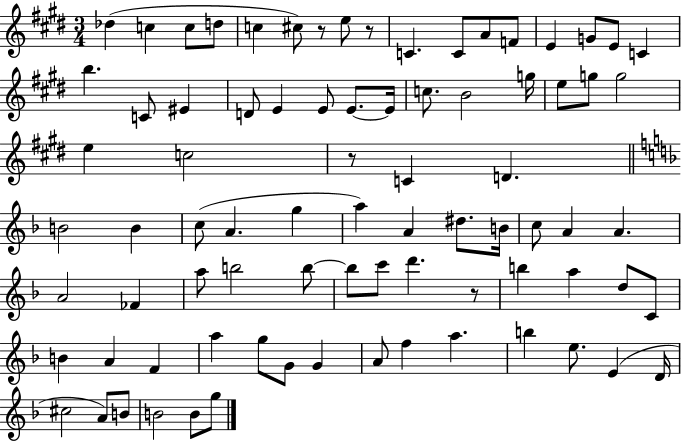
{
  \clef treble
  \numericTimeSignature
  \time 3/4
  \key e \major
  des''4( c''4 c''8 d''8 | c''4 cis''8) r8 e''8 r8 | c'4. c'8 a'8 f'8 | e'4 g'8 e'8 c'4 | \break b''4. c'8 eis'4 | d'8 e'4 e'8 e'8.~ e'16 | c''8. b'2 g''16 | e''8 g''8 g''2 | \break e''4 c''2 | r8 c'4 d'4. | \bar "||" \break \key f \major b'2 b'4 | c''8( a'4. g''4 | a''4) a'4 dis''8. b'16 | c''8 a'4 a'4. | \break a'2 fes'4 | a''8 b''2 b''8~ | b''8 c'''8 d'''4. r8 | b''4 a''4 d''8 c'8 | \break b'4 a'4 f'4 | a''4 g''8 g'8 g'4 | a'8 f''4 a''4. | b''4 e''8. e'4( d'16 | \break cis''2 a'8) b'8 | b'2 b'8 g''8 | \bar "|."
}